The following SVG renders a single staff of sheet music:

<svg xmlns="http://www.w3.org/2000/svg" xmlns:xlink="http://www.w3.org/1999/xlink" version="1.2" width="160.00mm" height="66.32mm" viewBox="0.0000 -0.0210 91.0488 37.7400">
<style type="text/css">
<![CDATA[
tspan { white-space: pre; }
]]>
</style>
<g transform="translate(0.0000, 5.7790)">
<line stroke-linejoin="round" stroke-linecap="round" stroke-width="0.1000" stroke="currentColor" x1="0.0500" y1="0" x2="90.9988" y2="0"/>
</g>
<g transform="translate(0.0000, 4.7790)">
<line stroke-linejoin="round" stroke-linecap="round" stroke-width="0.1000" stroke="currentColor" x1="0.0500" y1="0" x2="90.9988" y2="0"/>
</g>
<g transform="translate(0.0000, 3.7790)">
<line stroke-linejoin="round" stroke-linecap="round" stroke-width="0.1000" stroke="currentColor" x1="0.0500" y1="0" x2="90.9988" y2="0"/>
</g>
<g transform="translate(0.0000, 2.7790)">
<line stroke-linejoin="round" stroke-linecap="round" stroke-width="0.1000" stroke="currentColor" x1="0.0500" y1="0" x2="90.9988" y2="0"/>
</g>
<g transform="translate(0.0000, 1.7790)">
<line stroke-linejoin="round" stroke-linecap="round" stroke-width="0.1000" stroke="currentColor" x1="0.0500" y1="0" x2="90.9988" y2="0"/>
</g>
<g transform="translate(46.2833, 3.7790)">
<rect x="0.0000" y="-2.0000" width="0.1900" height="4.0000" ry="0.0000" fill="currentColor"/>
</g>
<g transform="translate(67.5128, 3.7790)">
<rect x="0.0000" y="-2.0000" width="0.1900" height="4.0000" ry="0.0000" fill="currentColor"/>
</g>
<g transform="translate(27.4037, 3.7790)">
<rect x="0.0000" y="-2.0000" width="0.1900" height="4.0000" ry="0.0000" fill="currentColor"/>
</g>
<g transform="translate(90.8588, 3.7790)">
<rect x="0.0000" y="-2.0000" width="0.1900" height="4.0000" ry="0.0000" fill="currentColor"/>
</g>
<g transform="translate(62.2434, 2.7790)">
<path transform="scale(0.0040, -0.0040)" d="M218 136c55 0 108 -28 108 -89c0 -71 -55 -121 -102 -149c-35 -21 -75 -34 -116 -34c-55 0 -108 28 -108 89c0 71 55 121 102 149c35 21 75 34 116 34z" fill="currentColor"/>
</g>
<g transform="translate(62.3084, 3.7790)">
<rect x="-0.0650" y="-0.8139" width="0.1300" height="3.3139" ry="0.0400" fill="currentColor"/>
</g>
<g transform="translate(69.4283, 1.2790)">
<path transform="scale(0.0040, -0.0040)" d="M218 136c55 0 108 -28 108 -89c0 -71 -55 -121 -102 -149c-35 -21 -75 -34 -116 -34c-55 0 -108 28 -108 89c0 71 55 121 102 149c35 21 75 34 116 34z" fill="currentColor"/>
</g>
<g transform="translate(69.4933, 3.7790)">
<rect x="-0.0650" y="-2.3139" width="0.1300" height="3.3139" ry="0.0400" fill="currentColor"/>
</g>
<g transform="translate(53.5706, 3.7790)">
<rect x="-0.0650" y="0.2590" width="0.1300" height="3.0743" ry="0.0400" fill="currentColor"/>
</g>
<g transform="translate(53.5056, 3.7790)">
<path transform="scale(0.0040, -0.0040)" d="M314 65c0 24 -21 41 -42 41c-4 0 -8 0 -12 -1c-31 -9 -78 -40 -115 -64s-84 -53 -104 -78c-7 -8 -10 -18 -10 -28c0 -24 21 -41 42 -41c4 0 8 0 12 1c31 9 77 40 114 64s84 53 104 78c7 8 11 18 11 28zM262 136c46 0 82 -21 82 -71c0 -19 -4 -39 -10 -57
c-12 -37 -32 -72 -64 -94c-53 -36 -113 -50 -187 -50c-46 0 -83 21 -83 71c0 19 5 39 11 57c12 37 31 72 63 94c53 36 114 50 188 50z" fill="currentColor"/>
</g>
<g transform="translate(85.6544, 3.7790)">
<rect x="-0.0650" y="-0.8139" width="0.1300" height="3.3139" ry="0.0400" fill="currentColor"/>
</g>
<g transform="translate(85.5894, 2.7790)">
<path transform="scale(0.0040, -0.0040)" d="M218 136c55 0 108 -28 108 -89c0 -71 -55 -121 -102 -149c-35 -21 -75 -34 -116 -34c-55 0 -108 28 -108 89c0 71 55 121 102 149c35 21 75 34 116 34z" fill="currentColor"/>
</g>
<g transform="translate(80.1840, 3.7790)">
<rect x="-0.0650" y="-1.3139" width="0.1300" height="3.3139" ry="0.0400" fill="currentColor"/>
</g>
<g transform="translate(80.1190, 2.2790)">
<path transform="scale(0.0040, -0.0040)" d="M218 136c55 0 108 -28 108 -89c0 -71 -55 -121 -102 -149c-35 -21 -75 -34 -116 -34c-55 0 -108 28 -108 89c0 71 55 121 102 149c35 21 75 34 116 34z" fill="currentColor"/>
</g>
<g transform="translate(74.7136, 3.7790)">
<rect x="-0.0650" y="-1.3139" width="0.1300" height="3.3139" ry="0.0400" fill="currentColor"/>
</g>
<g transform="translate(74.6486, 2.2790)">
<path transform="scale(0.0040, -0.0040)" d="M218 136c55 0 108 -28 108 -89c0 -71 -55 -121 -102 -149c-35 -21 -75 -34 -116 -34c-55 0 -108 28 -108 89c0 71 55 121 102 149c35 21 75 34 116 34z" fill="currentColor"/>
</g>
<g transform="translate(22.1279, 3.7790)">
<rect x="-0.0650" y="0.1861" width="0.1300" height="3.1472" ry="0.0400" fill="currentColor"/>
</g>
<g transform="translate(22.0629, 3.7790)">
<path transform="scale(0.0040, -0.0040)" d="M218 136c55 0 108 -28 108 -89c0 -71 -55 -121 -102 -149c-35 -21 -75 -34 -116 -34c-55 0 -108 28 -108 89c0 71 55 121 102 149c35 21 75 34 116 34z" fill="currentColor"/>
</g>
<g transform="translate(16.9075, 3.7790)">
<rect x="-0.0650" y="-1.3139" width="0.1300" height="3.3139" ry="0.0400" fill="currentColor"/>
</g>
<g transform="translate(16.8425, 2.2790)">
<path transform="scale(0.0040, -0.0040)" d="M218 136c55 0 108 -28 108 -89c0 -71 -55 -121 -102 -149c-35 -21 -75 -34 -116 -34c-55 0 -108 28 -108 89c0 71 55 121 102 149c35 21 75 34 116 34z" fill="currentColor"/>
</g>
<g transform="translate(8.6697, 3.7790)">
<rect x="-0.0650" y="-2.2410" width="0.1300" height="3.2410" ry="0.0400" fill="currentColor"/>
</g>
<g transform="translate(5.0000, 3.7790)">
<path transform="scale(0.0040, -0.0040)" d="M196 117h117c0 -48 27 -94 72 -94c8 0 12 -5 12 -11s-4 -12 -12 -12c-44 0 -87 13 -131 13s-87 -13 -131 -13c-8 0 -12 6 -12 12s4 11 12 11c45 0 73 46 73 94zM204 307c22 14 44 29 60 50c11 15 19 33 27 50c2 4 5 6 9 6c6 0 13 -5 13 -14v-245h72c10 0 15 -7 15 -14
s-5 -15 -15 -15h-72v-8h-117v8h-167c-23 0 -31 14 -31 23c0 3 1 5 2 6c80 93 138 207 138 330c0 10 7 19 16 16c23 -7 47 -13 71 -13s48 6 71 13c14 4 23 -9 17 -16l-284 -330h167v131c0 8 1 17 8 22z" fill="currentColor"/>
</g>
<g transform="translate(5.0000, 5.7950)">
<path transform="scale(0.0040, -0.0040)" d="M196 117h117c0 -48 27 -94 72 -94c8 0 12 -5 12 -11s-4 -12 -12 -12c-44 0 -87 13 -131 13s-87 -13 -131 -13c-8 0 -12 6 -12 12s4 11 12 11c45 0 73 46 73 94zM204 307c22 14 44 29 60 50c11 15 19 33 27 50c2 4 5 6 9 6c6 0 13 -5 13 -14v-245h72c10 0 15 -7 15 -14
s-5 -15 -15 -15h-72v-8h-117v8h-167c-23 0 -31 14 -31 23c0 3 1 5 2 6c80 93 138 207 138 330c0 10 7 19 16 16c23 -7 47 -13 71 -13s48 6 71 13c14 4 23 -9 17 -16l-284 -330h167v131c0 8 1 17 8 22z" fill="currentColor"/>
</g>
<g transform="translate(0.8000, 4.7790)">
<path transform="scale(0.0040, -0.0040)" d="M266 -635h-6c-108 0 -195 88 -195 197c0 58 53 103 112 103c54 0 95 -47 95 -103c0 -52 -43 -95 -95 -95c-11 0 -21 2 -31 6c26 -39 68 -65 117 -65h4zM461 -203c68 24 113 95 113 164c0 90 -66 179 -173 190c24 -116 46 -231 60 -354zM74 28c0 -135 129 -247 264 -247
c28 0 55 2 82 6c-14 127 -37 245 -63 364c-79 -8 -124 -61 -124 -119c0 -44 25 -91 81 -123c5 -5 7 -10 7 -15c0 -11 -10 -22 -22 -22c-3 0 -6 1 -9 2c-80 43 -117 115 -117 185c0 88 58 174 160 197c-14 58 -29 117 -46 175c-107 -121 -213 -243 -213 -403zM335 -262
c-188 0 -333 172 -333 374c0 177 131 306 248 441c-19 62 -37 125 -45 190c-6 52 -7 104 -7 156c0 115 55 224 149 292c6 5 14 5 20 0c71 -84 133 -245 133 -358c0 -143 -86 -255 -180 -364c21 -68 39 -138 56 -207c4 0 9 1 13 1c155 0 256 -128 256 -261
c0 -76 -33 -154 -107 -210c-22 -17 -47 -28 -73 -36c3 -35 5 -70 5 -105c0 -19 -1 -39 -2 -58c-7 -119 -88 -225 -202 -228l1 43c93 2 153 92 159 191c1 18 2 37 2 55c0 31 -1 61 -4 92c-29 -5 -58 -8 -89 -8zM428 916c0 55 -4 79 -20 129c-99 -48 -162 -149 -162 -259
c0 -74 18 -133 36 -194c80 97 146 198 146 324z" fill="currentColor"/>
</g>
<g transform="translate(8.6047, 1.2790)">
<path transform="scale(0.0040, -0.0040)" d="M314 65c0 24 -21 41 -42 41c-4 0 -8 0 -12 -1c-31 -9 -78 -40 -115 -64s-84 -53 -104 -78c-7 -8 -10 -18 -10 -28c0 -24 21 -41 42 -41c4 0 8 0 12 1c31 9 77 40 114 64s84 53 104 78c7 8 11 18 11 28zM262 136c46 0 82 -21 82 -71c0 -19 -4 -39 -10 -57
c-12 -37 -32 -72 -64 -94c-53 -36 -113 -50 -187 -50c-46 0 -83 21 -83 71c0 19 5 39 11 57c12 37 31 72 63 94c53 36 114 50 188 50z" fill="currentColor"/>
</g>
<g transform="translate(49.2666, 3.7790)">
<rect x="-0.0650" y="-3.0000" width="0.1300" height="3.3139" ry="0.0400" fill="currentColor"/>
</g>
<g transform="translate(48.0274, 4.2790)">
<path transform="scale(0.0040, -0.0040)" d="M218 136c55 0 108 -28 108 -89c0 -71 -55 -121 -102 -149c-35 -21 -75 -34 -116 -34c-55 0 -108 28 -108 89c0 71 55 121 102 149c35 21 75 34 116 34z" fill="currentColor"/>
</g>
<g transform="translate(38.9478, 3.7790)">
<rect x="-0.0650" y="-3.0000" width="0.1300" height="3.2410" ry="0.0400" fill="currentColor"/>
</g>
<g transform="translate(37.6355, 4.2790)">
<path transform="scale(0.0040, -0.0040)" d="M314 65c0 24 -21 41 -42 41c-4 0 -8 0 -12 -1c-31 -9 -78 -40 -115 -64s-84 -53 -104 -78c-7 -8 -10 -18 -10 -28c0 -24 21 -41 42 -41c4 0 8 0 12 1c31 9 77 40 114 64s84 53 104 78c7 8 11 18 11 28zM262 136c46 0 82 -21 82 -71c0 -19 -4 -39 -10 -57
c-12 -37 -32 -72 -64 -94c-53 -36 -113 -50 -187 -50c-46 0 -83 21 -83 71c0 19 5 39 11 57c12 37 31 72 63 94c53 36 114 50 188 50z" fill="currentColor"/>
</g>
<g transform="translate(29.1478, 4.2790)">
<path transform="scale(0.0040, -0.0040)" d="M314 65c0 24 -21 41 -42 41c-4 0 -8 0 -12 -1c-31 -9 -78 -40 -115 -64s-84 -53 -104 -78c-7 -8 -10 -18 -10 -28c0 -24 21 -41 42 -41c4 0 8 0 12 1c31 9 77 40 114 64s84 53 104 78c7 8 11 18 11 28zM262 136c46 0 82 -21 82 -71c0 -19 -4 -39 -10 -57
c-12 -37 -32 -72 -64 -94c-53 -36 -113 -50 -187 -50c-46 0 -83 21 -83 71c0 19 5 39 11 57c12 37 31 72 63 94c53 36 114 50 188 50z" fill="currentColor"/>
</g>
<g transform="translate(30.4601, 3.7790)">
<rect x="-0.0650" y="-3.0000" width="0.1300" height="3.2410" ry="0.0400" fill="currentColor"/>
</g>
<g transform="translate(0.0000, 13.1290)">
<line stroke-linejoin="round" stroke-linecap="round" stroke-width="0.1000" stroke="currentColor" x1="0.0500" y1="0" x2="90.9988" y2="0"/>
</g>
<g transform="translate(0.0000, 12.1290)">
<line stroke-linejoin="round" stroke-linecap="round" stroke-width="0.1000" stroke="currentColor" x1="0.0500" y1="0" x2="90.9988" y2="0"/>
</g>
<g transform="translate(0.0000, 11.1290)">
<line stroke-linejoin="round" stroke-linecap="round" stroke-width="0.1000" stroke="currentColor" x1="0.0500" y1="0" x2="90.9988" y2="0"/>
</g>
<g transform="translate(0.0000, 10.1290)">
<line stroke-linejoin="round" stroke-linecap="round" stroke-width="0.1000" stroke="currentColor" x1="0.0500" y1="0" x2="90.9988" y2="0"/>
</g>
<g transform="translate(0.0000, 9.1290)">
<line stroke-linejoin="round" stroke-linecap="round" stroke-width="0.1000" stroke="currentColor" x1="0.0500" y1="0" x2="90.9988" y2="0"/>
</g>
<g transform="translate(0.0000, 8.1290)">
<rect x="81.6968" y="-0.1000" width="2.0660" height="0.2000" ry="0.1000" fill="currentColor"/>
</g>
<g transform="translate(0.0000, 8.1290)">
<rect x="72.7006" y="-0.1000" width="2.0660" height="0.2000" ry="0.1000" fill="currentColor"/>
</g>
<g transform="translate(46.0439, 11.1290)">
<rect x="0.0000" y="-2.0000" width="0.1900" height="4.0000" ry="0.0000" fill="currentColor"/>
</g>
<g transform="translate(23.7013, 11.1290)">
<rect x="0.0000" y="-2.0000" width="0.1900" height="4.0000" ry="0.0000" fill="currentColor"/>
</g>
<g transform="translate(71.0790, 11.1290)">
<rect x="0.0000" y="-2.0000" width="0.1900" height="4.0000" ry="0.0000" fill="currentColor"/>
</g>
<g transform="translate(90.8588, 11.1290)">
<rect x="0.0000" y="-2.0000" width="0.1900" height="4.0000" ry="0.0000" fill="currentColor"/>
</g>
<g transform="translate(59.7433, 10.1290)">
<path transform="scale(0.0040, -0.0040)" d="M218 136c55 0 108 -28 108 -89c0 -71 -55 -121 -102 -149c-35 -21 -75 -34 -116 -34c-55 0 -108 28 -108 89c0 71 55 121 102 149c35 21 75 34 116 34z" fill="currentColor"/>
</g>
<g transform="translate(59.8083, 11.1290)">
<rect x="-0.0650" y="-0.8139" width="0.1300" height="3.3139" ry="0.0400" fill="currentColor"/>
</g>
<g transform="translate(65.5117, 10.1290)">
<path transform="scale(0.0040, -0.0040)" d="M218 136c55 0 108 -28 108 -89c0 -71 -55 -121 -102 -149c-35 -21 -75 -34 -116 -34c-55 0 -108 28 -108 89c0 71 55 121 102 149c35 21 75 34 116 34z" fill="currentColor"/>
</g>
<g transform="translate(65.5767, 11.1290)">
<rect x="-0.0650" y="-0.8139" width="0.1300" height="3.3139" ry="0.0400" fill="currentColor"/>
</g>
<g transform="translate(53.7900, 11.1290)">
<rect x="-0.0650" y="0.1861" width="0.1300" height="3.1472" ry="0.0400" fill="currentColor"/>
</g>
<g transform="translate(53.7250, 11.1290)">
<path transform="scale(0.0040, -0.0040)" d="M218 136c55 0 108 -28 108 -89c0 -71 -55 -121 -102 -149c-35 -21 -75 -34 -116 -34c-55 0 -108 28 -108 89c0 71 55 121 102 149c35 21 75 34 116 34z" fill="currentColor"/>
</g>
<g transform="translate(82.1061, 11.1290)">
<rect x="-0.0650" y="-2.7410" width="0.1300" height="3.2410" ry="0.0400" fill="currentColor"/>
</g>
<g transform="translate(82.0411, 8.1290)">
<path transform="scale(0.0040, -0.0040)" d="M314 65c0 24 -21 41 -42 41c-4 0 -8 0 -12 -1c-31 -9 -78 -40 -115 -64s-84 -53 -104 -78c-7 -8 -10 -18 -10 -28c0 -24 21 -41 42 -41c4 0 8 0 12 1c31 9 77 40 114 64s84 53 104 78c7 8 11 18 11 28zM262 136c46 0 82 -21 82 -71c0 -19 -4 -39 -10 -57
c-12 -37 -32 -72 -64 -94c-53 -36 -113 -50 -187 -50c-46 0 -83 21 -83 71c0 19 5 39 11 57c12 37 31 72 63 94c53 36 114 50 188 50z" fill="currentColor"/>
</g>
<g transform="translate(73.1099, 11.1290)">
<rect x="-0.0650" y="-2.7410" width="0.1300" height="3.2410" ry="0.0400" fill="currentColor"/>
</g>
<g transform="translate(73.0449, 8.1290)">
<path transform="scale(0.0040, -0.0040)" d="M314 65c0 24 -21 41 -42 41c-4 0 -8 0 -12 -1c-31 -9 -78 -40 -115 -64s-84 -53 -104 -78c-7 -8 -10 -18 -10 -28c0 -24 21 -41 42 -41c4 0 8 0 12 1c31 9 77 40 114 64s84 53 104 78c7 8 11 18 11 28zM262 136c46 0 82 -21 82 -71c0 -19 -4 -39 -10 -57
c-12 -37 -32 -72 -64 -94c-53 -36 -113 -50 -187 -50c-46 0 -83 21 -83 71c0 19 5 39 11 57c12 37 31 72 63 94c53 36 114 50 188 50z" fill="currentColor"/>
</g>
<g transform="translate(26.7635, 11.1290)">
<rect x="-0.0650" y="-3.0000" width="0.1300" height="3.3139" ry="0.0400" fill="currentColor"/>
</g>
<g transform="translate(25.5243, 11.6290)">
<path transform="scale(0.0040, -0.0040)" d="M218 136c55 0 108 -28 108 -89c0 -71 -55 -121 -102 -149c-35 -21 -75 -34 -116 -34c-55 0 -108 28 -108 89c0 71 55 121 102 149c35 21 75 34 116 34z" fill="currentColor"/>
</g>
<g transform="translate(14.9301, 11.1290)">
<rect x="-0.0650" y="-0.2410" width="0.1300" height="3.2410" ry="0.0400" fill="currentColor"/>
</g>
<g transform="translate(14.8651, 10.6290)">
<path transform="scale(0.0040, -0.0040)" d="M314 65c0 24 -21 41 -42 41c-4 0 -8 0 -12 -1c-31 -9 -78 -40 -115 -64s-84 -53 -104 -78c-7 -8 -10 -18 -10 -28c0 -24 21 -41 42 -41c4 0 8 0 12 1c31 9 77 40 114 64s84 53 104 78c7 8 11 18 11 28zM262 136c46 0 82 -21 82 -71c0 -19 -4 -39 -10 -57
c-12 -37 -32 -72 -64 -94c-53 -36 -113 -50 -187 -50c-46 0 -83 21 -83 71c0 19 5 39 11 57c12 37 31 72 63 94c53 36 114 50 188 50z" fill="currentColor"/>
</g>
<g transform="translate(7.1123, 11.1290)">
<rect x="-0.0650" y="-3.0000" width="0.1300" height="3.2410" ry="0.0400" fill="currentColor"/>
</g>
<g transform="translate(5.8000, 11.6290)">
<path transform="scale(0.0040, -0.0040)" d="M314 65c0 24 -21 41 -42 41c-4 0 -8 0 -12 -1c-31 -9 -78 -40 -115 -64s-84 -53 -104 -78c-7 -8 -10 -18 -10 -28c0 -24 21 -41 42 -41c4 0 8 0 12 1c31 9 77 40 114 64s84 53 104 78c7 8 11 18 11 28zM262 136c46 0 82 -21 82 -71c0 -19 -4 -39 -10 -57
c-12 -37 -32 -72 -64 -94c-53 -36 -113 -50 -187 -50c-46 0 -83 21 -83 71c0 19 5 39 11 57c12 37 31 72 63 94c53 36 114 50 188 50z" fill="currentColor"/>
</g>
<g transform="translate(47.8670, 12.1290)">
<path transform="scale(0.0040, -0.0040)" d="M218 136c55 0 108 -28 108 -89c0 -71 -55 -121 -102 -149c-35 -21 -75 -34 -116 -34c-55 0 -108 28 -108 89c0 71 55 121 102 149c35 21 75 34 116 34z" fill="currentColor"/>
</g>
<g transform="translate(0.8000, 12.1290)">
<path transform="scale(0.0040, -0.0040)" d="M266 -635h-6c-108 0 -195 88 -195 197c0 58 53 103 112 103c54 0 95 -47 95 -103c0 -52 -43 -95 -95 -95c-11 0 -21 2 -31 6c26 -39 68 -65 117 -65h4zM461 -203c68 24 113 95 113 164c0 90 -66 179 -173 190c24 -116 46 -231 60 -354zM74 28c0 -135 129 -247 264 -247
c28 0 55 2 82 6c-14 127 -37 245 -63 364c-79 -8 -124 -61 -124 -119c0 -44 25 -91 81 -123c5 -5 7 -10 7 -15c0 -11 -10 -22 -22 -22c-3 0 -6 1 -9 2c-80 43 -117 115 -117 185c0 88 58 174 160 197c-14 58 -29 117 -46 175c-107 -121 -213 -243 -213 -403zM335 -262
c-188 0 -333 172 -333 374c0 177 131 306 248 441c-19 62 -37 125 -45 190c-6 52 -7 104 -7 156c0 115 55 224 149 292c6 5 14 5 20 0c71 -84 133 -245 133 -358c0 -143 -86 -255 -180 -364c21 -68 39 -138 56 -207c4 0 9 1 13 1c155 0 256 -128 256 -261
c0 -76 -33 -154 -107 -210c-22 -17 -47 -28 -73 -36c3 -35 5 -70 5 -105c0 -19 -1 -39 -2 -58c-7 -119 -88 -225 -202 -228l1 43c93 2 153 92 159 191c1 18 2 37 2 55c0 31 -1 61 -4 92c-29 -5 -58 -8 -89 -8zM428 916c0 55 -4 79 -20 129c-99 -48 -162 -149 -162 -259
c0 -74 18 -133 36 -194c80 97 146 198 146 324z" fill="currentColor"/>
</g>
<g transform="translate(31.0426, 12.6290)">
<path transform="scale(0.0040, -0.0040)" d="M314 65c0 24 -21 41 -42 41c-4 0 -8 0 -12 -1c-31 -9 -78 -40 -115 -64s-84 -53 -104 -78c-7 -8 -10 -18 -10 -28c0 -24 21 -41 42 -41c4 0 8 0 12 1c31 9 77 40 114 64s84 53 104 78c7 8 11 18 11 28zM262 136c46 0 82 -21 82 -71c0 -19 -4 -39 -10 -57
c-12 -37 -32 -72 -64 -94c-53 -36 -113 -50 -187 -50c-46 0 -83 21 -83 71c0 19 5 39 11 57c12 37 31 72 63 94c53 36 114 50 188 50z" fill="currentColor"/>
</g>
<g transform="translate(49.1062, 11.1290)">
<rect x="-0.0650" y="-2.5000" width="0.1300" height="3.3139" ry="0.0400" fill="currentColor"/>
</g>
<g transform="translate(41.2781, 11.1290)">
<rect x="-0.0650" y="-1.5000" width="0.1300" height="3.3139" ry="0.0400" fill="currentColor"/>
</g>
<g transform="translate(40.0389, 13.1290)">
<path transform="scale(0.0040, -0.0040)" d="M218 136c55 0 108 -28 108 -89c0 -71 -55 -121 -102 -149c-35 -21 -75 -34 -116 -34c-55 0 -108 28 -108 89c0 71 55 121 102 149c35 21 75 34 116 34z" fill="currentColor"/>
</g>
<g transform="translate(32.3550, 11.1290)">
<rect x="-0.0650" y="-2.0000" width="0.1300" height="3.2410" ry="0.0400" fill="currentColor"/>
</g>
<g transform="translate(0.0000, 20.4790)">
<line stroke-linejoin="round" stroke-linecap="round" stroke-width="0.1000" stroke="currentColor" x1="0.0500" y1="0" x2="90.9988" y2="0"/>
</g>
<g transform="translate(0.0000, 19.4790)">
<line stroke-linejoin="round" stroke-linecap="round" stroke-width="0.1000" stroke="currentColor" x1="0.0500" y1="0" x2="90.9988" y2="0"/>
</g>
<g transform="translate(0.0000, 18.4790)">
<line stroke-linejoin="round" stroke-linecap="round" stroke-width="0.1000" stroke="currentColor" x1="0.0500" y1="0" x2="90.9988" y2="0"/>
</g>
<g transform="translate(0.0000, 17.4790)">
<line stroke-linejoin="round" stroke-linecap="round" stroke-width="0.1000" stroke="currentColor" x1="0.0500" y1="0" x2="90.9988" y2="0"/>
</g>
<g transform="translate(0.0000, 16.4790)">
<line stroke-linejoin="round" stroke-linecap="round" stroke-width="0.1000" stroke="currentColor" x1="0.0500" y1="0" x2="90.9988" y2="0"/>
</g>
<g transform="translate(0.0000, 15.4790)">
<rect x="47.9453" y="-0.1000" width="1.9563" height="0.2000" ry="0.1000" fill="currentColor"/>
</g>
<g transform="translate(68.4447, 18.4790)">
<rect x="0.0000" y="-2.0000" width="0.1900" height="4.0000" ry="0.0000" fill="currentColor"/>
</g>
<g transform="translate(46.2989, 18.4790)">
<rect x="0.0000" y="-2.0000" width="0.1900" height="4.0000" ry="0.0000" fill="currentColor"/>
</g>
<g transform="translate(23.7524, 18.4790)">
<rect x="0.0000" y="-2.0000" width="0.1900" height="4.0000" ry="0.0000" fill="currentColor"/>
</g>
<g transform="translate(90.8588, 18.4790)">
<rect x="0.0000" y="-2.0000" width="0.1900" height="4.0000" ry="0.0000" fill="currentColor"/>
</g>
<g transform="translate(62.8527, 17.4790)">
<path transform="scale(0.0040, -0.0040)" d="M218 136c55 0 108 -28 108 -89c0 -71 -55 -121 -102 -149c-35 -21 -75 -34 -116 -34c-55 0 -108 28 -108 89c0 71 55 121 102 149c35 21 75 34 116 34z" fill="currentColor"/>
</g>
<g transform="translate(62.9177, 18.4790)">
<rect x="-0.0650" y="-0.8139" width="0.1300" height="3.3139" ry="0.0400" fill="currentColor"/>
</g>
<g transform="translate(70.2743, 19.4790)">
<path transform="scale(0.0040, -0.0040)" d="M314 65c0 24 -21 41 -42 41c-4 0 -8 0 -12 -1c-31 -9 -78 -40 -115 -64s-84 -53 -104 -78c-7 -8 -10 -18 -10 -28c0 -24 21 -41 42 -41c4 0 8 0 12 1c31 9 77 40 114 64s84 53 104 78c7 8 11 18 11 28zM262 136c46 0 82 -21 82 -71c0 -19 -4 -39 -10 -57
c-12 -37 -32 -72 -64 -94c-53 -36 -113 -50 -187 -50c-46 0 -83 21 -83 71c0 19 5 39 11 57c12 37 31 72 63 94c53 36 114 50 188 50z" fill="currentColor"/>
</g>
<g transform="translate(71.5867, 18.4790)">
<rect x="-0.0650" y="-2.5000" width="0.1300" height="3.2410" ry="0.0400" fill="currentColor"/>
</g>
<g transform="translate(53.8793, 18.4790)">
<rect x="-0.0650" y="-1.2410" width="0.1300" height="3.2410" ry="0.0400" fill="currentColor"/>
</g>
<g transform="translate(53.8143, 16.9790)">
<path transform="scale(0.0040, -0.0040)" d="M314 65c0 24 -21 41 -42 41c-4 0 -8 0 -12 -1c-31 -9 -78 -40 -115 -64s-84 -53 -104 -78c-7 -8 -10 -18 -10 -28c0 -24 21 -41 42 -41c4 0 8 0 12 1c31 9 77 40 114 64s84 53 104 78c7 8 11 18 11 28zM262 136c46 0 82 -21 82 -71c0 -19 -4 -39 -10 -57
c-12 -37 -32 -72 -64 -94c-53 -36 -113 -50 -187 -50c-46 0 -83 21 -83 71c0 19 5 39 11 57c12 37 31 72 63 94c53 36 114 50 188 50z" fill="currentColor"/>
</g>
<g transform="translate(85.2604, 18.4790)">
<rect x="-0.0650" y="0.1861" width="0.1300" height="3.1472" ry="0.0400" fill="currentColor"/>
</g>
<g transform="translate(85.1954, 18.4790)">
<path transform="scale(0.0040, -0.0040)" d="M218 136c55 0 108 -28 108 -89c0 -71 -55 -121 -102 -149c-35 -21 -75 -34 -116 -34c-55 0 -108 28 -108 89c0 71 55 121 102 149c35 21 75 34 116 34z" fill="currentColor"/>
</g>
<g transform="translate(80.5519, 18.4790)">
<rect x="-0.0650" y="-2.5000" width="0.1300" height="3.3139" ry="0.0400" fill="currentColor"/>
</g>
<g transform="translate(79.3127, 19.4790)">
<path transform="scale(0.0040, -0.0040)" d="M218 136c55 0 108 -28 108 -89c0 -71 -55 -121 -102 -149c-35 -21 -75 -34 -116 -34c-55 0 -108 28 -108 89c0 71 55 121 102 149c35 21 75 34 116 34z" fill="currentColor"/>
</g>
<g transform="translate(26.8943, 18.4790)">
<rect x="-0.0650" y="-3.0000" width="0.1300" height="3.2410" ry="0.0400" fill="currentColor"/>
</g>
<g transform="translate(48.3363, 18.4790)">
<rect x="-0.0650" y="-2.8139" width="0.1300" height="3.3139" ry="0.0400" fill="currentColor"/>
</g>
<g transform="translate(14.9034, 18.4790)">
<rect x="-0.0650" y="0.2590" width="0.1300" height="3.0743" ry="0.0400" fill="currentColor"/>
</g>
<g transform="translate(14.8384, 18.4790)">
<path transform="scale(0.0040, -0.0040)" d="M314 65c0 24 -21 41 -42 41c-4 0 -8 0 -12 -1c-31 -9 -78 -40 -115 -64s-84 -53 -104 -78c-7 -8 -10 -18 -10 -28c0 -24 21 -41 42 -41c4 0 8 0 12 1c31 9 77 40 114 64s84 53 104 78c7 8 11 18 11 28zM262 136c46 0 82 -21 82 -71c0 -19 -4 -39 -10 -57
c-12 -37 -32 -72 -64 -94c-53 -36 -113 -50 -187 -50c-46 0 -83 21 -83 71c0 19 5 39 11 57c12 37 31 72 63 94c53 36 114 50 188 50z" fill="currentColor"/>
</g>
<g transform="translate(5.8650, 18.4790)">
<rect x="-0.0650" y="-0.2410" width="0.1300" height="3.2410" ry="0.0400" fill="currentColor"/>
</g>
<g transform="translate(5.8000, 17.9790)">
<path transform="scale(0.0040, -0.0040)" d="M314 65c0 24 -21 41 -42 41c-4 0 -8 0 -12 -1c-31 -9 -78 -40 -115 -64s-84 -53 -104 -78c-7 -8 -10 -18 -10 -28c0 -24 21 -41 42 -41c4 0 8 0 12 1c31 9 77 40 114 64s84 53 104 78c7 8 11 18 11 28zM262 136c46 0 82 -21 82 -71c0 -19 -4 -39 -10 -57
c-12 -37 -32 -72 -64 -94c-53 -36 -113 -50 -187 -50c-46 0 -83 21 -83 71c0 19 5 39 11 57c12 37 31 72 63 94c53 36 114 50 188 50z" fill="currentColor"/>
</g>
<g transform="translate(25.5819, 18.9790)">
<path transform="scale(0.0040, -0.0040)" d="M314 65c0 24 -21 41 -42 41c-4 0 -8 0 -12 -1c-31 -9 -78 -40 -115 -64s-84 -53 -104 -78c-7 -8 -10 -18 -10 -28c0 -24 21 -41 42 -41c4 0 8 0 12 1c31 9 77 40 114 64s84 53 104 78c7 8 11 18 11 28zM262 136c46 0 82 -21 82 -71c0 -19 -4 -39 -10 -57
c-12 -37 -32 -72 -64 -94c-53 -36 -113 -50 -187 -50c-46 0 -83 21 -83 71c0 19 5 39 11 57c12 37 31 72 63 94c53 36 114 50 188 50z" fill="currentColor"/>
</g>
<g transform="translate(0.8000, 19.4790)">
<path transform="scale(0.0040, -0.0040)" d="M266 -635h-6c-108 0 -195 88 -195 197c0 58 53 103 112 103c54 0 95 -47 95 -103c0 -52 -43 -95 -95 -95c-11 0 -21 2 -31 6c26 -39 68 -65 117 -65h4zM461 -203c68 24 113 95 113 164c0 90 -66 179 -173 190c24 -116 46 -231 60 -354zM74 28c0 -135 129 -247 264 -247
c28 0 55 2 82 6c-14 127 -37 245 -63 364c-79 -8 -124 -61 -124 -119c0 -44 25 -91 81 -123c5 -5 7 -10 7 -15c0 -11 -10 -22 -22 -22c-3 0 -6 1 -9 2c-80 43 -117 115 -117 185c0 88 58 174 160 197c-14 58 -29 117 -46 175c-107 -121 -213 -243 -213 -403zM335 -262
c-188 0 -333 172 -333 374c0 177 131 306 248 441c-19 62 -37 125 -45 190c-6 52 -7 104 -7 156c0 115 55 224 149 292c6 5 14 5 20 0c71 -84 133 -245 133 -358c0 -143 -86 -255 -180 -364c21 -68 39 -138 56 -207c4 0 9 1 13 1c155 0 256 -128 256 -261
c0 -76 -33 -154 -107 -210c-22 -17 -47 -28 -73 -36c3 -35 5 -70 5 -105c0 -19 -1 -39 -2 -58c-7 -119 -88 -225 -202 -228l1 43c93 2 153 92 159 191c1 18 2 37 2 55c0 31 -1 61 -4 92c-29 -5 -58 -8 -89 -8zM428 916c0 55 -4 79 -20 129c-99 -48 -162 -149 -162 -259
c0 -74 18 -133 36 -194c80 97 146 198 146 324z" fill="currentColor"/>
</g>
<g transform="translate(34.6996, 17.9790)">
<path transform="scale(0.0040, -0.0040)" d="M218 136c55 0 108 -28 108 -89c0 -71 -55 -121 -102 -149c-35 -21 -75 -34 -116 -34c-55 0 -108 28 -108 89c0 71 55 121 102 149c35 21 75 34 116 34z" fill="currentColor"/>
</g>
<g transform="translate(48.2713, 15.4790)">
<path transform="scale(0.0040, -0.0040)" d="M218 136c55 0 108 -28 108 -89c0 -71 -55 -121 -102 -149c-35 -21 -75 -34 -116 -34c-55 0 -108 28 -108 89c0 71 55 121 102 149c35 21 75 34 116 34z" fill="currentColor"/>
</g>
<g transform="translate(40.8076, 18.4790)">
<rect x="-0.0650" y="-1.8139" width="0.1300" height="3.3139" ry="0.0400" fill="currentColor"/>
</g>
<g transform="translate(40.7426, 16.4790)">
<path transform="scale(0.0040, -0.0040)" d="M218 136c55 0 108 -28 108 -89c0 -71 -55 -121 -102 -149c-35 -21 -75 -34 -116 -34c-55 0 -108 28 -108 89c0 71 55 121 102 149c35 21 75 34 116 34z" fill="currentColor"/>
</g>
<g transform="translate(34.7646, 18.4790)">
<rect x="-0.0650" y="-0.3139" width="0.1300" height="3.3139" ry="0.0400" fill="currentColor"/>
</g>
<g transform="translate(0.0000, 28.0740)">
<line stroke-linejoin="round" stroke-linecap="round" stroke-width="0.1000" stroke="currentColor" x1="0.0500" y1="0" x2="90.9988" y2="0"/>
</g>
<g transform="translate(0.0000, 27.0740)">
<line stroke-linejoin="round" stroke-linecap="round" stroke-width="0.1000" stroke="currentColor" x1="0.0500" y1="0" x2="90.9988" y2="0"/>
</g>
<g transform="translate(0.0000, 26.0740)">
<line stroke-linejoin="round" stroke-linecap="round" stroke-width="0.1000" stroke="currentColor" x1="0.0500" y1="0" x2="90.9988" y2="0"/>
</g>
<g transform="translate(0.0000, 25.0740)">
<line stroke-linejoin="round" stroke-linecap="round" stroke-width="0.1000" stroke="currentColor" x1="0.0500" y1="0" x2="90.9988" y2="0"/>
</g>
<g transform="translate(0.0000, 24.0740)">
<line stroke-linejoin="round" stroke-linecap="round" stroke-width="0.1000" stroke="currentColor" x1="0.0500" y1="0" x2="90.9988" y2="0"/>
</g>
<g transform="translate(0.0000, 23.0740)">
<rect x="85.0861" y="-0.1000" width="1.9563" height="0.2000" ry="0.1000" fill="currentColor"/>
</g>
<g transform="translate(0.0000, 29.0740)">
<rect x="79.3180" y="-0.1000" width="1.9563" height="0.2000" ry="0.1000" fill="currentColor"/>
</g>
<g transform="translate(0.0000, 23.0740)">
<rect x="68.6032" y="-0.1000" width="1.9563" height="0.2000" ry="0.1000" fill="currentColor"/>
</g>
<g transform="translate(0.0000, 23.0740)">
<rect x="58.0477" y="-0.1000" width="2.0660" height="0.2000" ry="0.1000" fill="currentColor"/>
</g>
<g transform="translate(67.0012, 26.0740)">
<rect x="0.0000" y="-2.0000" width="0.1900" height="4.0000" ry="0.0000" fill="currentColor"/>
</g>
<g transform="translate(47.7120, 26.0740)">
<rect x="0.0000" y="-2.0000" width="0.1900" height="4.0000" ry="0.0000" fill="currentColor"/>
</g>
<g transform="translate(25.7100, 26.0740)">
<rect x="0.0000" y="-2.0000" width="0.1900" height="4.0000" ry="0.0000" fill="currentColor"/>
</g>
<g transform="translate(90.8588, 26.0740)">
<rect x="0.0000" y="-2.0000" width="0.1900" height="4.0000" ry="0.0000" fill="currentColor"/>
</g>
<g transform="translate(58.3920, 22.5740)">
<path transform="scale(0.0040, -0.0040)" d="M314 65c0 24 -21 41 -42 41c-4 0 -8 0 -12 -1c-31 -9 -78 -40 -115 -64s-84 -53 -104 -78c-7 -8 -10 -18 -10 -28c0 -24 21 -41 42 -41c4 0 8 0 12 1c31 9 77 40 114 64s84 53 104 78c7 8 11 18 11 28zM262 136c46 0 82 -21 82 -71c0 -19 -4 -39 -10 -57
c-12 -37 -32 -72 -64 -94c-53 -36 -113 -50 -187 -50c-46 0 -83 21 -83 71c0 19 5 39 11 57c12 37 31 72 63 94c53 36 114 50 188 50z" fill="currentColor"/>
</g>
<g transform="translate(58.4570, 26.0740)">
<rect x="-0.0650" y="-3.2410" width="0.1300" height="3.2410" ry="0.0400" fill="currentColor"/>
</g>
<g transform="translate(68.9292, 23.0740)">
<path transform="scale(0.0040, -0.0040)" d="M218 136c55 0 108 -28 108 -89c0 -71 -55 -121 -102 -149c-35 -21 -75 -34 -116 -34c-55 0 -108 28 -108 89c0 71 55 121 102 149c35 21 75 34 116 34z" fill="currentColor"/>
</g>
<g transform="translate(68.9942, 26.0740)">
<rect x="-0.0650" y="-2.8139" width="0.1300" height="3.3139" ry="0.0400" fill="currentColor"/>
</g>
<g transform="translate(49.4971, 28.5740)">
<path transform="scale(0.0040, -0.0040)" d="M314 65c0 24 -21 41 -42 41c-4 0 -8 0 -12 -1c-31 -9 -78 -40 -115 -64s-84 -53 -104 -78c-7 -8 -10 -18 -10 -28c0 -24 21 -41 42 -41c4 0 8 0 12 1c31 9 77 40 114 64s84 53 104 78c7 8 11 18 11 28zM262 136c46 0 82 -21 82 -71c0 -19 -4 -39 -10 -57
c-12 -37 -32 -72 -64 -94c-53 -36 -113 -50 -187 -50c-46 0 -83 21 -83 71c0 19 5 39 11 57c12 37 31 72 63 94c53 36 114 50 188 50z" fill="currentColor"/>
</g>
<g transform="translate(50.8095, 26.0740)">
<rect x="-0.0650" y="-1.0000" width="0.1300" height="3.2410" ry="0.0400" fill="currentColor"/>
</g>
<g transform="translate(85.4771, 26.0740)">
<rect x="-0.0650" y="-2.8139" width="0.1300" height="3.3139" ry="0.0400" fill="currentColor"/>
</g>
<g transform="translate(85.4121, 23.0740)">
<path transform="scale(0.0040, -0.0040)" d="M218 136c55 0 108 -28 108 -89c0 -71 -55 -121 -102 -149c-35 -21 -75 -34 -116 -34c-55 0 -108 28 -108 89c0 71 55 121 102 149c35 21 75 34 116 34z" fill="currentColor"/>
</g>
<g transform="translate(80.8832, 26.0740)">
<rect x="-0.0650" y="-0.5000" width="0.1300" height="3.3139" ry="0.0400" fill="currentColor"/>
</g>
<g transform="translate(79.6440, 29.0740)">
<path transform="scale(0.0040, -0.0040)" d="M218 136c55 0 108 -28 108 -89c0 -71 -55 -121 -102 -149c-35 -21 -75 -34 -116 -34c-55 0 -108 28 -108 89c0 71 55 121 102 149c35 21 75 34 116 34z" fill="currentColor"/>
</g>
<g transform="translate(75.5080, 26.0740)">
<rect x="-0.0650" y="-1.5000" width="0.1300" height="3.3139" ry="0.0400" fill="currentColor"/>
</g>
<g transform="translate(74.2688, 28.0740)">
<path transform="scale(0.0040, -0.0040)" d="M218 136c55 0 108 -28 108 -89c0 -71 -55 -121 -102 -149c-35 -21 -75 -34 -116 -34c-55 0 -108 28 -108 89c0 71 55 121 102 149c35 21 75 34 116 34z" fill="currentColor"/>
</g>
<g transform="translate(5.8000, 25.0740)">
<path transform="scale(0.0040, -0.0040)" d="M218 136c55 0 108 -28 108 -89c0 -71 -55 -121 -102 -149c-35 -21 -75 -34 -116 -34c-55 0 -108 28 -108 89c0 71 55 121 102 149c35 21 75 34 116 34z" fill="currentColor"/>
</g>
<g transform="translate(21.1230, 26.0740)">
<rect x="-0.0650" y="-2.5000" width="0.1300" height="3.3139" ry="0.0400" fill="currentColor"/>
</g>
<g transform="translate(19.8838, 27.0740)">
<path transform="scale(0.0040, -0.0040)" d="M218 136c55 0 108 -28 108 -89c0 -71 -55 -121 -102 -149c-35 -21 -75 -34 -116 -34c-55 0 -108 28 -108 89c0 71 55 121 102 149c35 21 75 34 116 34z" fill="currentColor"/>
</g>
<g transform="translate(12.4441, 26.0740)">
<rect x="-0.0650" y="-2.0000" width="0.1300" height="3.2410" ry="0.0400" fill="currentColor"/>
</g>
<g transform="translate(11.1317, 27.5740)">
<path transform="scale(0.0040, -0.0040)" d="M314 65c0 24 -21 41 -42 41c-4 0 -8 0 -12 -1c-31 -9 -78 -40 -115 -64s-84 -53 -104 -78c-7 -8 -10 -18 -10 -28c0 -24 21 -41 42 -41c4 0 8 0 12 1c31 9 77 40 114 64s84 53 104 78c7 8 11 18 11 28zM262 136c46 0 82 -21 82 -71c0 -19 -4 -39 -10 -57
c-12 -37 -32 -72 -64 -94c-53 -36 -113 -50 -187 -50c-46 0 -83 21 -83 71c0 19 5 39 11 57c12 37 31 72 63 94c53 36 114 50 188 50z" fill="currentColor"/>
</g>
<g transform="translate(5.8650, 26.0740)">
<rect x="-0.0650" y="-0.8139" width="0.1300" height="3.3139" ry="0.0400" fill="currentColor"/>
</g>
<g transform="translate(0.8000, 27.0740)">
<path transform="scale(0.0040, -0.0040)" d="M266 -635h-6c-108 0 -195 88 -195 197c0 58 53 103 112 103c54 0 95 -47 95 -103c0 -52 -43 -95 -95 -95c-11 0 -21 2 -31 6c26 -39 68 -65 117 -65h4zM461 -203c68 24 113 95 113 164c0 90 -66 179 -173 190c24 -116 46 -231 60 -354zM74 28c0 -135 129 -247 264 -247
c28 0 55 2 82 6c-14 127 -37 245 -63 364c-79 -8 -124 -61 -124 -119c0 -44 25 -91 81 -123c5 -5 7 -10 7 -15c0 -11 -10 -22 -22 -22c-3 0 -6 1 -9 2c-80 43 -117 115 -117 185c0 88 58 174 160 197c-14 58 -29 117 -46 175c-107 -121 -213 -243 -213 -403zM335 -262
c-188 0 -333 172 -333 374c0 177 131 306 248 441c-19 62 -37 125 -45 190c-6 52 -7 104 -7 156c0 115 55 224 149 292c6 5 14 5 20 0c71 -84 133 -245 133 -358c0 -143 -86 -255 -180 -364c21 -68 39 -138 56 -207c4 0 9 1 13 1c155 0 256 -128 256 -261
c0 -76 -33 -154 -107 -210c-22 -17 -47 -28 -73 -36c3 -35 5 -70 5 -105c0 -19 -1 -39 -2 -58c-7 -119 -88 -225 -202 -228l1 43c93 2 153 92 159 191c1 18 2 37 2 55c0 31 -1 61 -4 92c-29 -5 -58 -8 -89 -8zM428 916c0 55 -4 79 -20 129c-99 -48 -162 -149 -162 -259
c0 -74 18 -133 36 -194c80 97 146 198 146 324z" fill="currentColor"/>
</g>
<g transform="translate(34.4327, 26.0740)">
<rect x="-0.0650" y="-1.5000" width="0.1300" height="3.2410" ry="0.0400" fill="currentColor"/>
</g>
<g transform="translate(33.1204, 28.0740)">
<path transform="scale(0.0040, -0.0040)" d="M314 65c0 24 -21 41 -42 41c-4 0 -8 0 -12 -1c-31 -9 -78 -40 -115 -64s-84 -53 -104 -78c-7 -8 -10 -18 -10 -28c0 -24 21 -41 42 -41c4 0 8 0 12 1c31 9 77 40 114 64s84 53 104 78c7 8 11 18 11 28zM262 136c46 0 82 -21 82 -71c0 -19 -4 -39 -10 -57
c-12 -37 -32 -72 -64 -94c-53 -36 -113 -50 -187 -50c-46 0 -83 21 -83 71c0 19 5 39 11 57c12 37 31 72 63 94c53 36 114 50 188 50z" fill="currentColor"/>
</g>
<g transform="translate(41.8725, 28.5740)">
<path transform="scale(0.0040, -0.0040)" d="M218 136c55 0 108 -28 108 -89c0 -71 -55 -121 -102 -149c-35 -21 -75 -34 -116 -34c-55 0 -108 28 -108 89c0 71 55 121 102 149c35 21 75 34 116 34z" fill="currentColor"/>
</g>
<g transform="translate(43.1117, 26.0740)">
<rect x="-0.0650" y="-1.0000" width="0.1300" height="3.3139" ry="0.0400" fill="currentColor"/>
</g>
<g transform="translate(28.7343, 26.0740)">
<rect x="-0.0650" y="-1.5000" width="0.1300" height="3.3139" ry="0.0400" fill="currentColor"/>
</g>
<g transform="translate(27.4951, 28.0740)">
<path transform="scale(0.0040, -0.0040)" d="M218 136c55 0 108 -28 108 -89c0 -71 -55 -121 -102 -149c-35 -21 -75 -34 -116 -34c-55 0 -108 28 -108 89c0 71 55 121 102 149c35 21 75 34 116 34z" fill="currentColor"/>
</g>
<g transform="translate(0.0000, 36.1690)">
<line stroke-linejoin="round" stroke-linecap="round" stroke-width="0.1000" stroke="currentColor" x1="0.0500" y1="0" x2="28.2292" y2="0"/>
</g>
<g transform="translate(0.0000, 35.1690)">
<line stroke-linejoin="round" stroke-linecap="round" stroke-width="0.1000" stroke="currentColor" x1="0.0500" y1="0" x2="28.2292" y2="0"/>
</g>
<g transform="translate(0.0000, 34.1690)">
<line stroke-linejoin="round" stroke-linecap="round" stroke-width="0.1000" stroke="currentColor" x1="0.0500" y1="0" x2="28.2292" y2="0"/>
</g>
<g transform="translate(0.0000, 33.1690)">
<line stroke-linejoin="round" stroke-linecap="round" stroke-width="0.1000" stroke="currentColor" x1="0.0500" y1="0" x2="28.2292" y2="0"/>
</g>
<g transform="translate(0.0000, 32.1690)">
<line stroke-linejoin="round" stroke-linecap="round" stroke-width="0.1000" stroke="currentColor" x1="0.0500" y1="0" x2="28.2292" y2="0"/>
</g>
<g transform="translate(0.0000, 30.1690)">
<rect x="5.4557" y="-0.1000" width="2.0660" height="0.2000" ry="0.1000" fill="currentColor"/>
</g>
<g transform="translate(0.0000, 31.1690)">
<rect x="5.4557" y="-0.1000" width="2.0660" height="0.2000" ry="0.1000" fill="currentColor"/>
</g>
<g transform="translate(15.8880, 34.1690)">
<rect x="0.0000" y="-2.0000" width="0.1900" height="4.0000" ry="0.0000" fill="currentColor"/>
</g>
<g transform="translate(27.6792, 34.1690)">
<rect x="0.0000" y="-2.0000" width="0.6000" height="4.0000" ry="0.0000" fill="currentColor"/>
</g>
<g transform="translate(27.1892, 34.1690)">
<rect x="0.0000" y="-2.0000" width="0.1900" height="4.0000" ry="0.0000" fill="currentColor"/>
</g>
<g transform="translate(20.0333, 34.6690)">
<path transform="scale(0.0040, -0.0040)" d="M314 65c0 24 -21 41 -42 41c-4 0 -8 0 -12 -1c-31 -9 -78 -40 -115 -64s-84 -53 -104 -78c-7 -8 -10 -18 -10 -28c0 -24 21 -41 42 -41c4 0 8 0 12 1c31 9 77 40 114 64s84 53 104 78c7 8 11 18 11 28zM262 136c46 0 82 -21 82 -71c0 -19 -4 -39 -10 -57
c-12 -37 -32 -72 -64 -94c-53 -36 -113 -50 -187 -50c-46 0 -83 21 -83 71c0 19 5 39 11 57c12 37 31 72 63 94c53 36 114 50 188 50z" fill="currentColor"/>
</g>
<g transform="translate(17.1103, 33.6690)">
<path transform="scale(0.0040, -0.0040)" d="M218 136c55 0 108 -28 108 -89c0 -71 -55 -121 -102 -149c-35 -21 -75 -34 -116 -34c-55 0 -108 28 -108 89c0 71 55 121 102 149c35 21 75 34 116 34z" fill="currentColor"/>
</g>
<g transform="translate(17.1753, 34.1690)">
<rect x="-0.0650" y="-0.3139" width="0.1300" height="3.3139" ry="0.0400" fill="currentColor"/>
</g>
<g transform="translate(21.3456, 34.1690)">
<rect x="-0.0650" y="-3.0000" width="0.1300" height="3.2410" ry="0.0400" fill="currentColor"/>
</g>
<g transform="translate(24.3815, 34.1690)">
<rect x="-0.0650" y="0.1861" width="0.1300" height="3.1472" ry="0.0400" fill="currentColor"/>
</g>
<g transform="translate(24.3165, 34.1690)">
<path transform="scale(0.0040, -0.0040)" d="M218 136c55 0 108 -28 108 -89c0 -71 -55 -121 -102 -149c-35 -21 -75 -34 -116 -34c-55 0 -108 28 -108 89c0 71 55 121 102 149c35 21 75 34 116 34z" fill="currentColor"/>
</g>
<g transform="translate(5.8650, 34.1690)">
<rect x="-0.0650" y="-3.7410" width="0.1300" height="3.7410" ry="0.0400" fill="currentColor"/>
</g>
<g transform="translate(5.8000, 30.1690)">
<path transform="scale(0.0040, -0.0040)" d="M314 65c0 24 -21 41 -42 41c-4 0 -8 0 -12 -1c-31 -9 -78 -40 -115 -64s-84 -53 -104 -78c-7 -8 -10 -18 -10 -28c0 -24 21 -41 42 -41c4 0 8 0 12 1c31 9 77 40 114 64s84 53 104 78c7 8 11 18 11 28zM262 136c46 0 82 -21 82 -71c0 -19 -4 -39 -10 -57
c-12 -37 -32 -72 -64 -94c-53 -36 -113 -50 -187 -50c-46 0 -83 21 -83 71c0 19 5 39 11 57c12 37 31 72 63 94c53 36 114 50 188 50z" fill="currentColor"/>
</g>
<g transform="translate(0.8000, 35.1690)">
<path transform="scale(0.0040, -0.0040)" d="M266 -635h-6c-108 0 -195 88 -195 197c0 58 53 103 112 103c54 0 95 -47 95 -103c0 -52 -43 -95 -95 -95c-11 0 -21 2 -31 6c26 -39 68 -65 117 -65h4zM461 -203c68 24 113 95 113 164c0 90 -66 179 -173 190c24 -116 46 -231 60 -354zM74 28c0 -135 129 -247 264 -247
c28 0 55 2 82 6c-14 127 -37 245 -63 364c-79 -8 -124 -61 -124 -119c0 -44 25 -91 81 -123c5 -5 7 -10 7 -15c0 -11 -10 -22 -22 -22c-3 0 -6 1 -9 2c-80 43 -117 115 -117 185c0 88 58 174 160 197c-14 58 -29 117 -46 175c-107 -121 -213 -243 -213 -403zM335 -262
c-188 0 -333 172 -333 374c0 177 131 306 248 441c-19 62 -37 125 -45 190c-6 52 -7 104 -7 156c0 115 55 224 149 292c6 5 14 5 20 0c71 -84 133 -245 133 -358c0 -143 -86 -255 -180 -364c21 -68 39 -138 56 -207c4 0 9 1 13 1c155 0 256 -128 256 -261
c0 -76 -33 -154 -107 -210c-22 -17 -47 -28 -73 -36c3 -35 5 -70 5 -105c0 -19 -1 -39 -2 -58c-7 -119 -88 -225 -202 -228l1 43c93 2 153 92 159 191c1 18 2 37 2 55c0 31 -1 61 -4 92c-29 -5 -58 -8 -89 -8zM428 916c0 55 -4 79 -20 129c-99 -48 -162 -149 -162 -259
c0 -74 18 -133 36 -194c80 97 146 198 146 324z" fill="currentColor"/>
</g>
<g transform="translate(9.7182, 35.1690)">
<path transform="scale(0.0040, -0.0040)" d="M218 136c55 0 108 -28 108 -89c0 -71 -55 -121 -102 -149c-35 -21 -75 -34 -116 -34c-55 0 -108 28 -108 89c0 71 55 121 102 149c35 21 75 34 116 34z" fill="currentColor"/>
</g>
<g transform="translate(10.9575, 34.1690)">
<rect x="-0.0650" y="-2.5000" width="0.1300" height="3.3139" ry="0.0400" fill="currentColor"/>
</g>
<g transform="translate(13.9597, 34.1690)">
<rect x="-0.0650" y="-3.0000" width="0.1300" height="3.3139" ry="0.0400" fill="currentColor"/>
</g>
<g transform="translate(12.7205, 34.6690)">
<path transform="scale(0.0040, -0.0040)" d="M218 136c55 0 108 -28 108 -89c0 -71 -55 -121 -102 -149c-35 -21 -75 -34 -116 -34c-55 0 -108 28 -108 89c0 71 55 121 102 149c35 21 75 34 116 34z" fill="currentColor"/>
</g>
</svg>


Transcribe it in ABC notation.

X:1
T:
M:4/4
L:1/8
K:C
g4 e2 B2 | A4 A4 | A2 B4 d2 | g2 e2 e2 d2 |
A4 c4 | A2 F4 E2 | G2 B2 d2 d2 | a4 a4 |
c4 B4 | A4 c2 f2 | a2 e4 d2 | G4 G2 B2 |
d2 F4 G2 | E2 E4 D2 | D4 b4 | a2 E2 C2 a2 |
c'4 G2 A2 | c2 A4 B2 |]